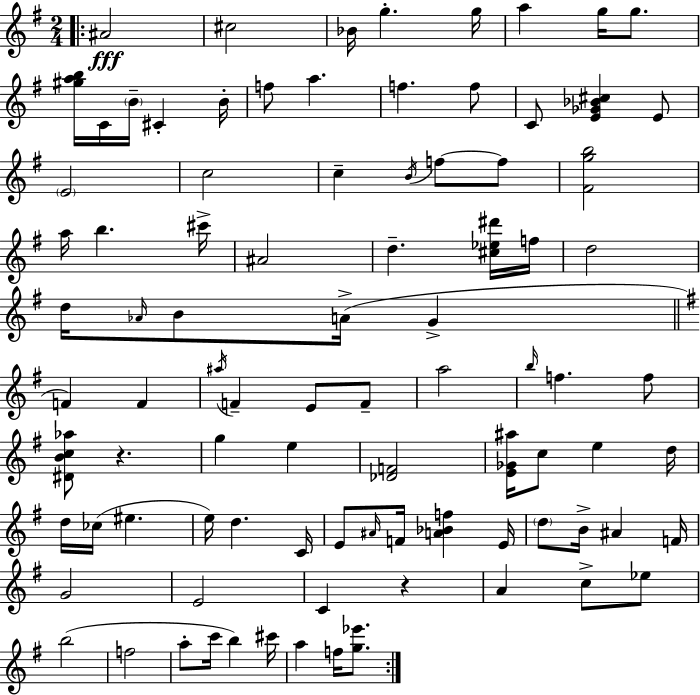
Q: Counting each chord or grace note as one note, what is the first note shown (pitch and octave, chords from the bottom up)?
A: A#4